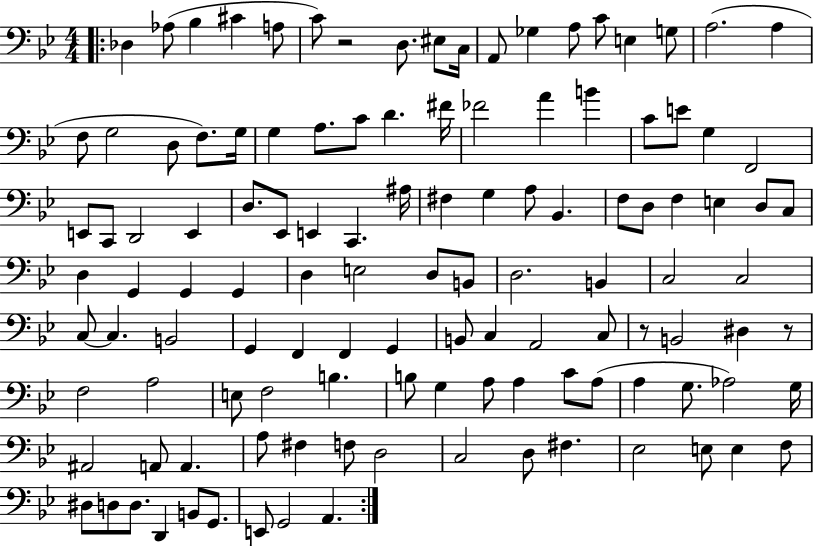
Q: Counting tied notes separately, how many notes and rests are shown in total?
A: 119